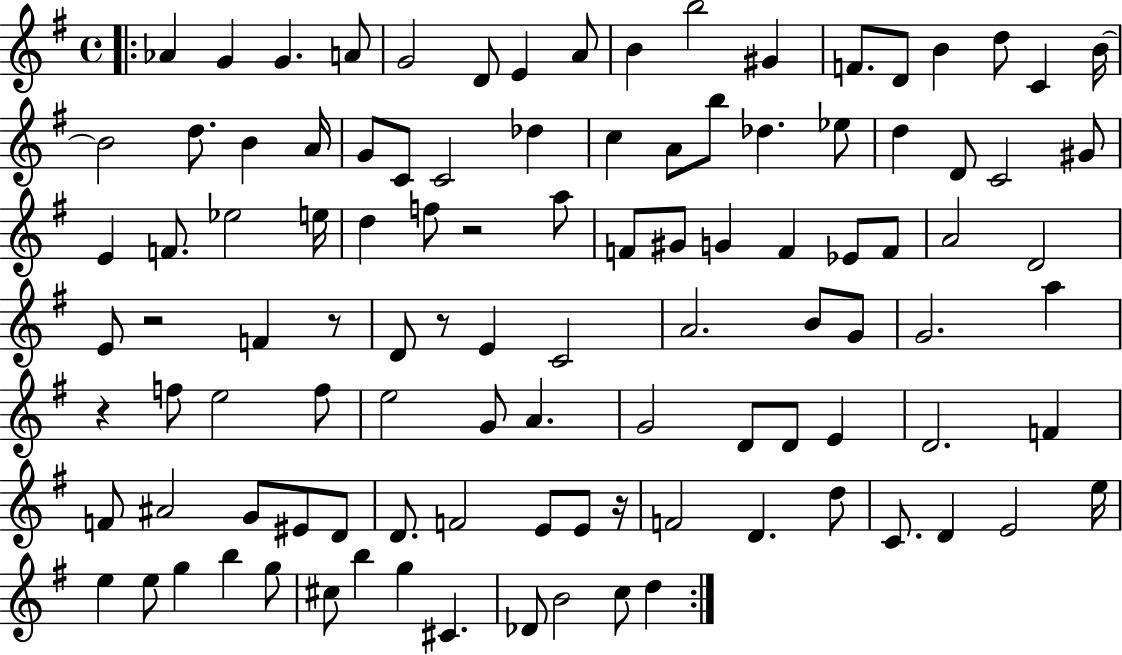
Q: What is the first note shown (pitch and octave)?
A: Ab4